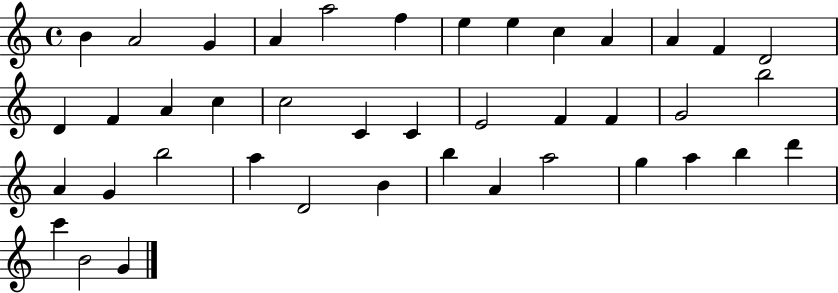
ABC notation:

X:1
T:
M:C
L:1/8
K:C
B2 A4 G2 | A2 a4 f2 | e2 e2 c2 A2 | A2 F2 D4 |
D2 F2 A2 c2 | c4 C2 C2 | E4 F2 F2 | G4 b4 |
A2 G2 b4 | a2 D4 B2 | b2 A2 a4 | g2 a2 b2 d'2 |
c'2 B4 G2 |]